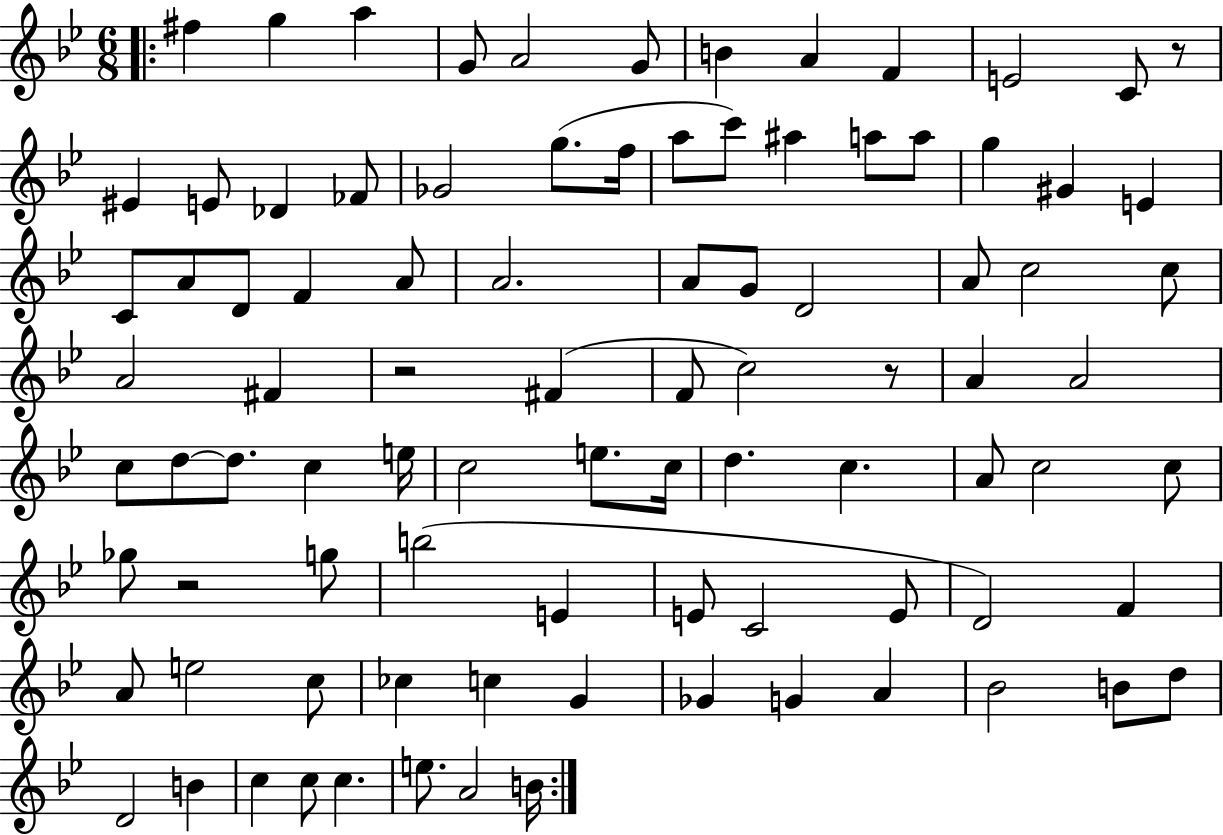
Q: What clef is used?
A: treble